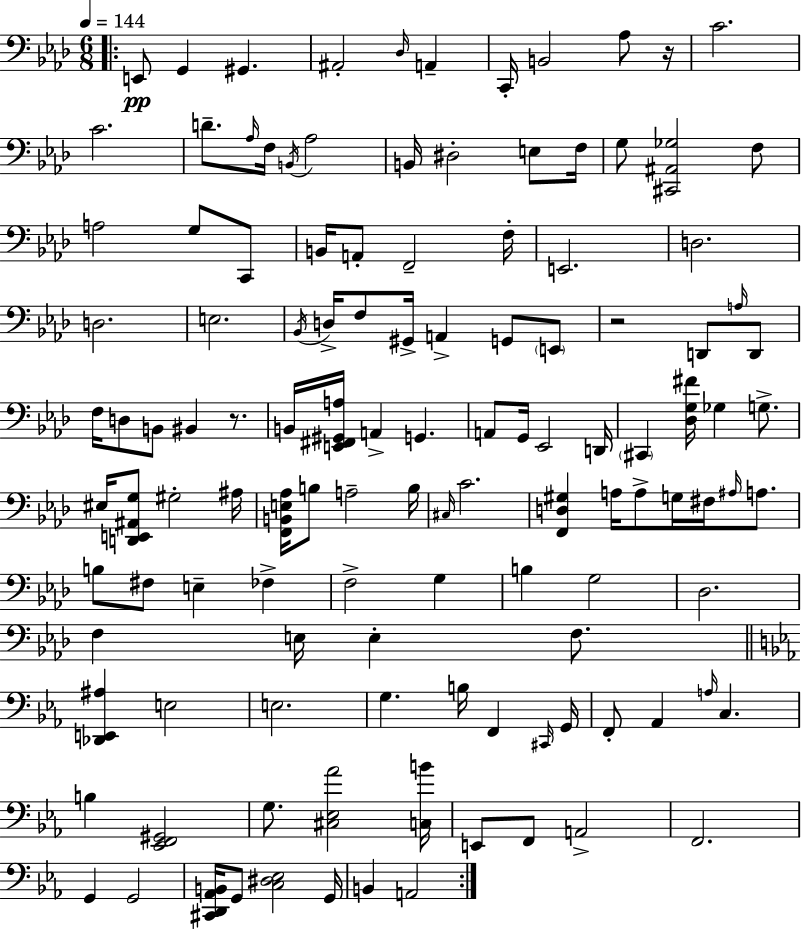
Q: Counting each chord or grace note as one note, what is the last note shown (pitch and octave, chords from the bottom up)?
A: A2